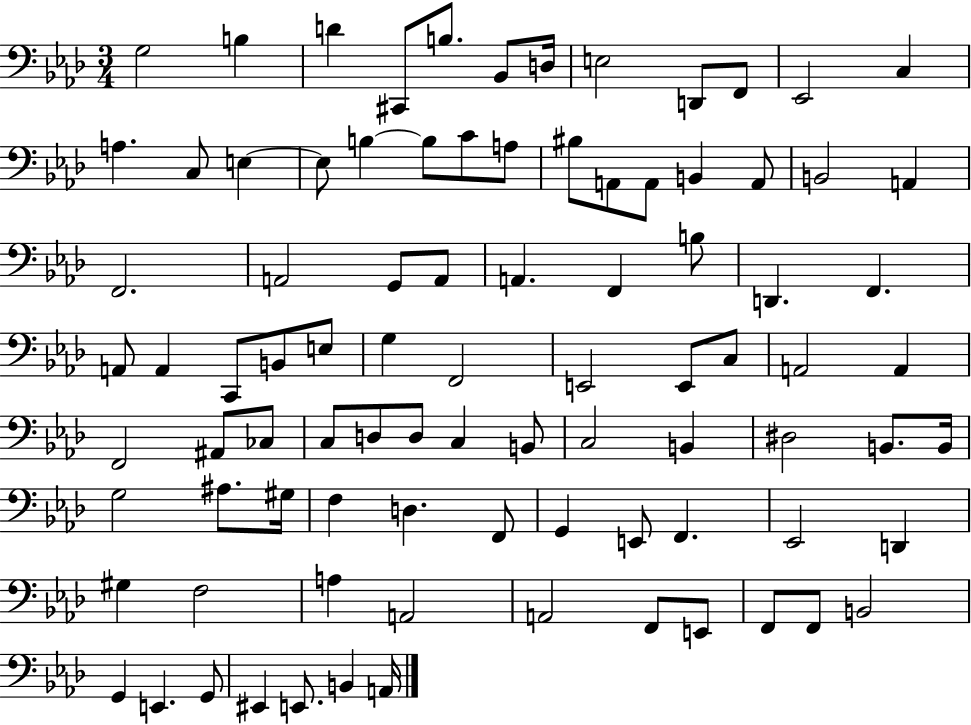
X:1
T:
M:3/4
L:1/8
K:Ab clef=bass
G,4 =B,2 | =D2 ^C,, =B,3/2 _B,, =D,/2 | =E,4 =D,, F,, | E,,4 C,2 |
=A,3 C, =E,2- | =E, =B,2- =B, C =A, | ^B, =A,, =A,, =B,,2 =A,, | =B,,4 =A,,2 |
F,,6 | =A,,4 G,, =A,, | =A,,3 F,,2 =B, | =D,,3 F,,3 |
=A,, =A,,2 C,, =B,, =E, | G,2 F,,4 | =E,,4 =E,, C, | =A,,4 =A,,2 |
F,,4 ^A,, _C, | C, =D, =D, C,2 =B,, | C,4 =B,,2 | ^D,4 =B,,3/2 =B,,/2 |
G,4 ^A,3/2 ^G,/2 | F,2 =D,3 F,, | G,,2 =E,, F,,3 | E,,4 =D,,2 |
^G,2 F,4 | =A,2 =A,,4 | =A,,4 F,, =E,, | F,, F,, =B,,4 |
G,,2 =E,,3 G,, | ^E,,2 =E,,3/2 =B,,2 =A,,/2 |]